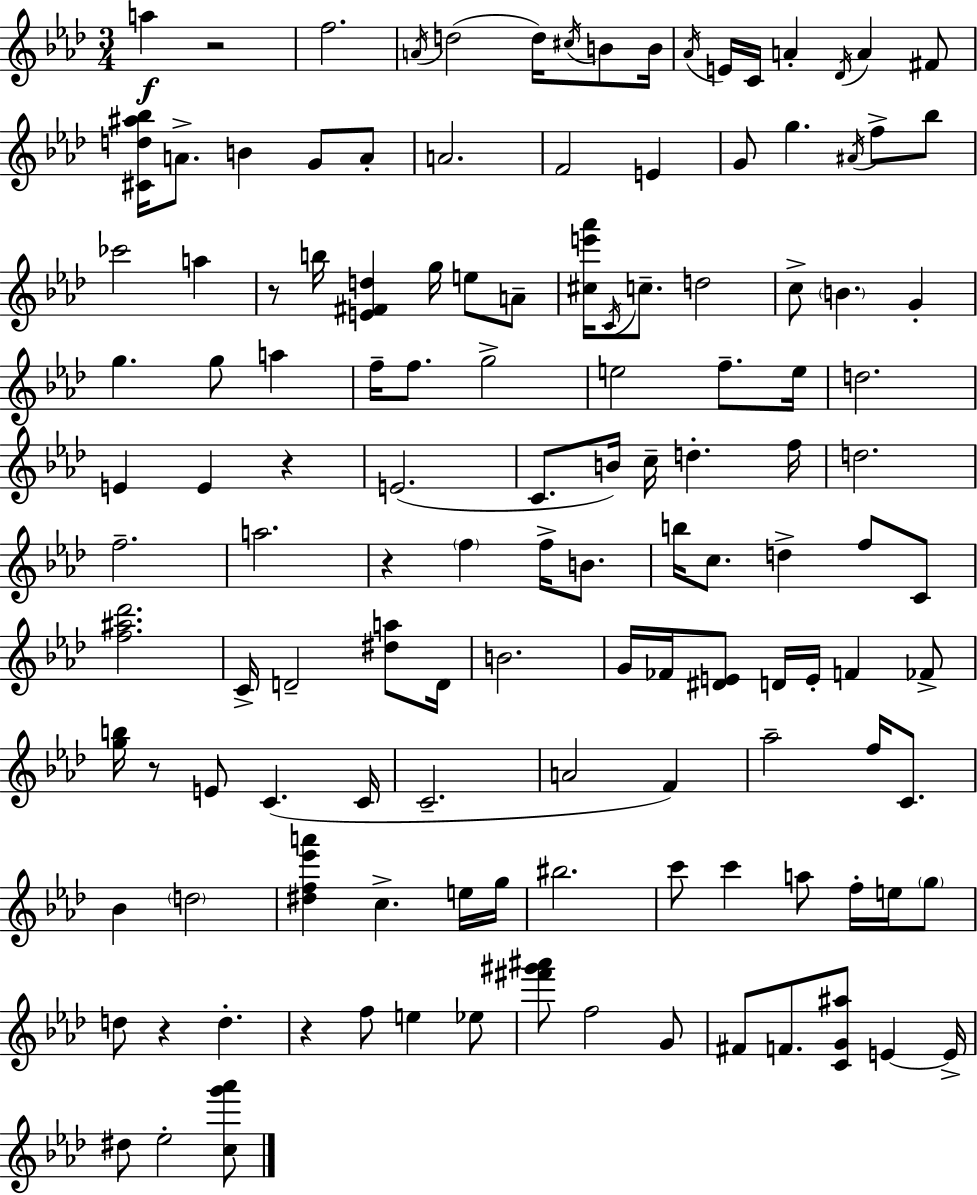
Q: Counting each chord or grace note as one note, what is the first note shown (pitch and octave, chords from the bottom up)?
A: A5